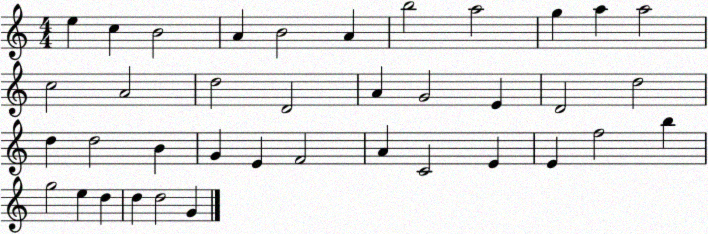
X:1
T:
M:4/4
L:1/8
K:C
e2 c2 B4 | A2 B4 A2 | b4 a4 | g2 a2 a4 |
c4 A4 | d4 D4 | A2 G4 E2 | D4 d4 |
d2 d4 B2 | G2 E2 F4 | A2 C4 E2 | E2 f4 b2 |
g4 e2 d2 | d2 d4 G2 |]